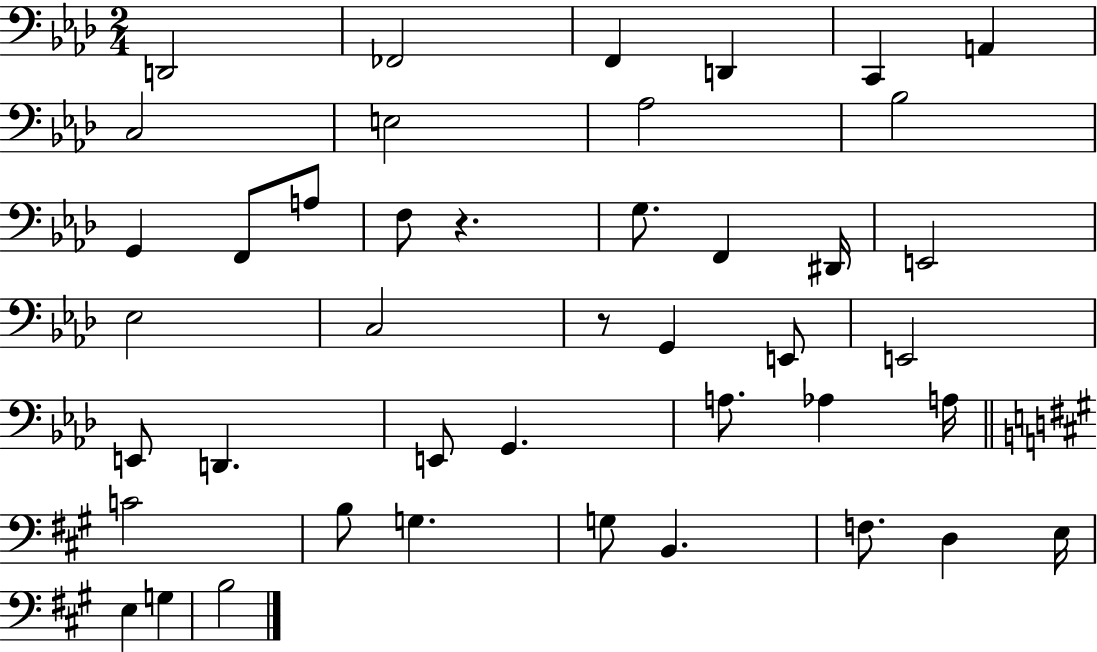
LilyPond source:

{
  \clef bass
  \numericTimeSignature
  \time 2/4
  \key aes \major
  d,2 | fes,2 | f,4 d,4 | c,4 a,4 | \break c2 | e2 | aes2 | bes2 | \break g,4 f,8 a8 | f8 r4. | g8. f,4 dis,16 | e,2 | \break ees2 | c2 | r8 g,4 e,8 | e,2 | \break e,8 d,4. | e,8 g,4. | a8. aes4 a16 | \bar "||" \break \key a \major c'2 | b8 g4. | g8 b,4. | f8. d4 e16 | \break e4 g4 | b2 | \bar "|."
}